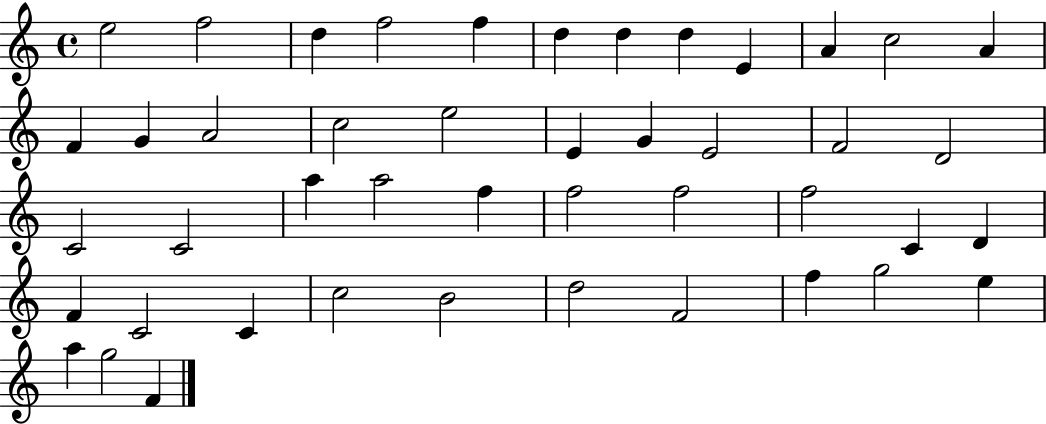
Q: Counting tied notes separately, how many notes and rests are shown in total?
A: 45